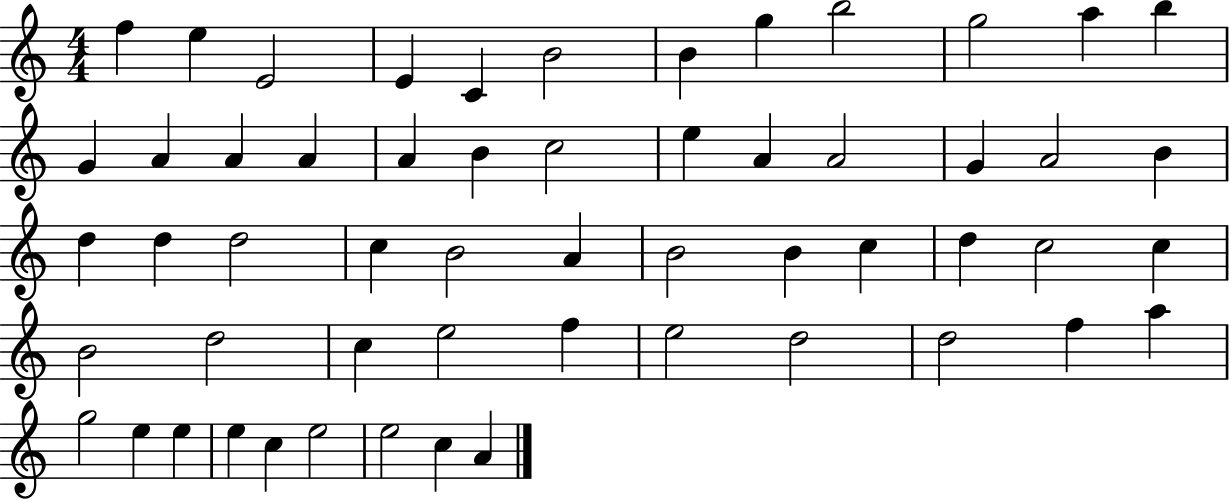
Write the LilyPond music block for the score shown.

{
  \clef treble
  \numericTimeSignature
  \time 4/4
  \key c \major
  f''4 e''4 e'2 | e'4 c'4 b'2 | b'4 g''4 b''2 | g''2 a''4 b''4 | \break g'4 a'4 a'4 a'4 | a'4 b'4 c''2 | e''4 a'4 a'2 | g'4 a'2 b'4 | \break d''4 d''4 d''2 | c''4 b'2 a'4 | b'2 b'4 c''4 | d''4 c''2 c''4 | \break b'2 d''2 | c''4 e''2 f''4 | e''2 d''2 | d''2 f''4 a''4 | \break g''2 e''4 e''4 | e''4 c''4 e''2 | e''2 c''4 a'4 | \bar "|."
}